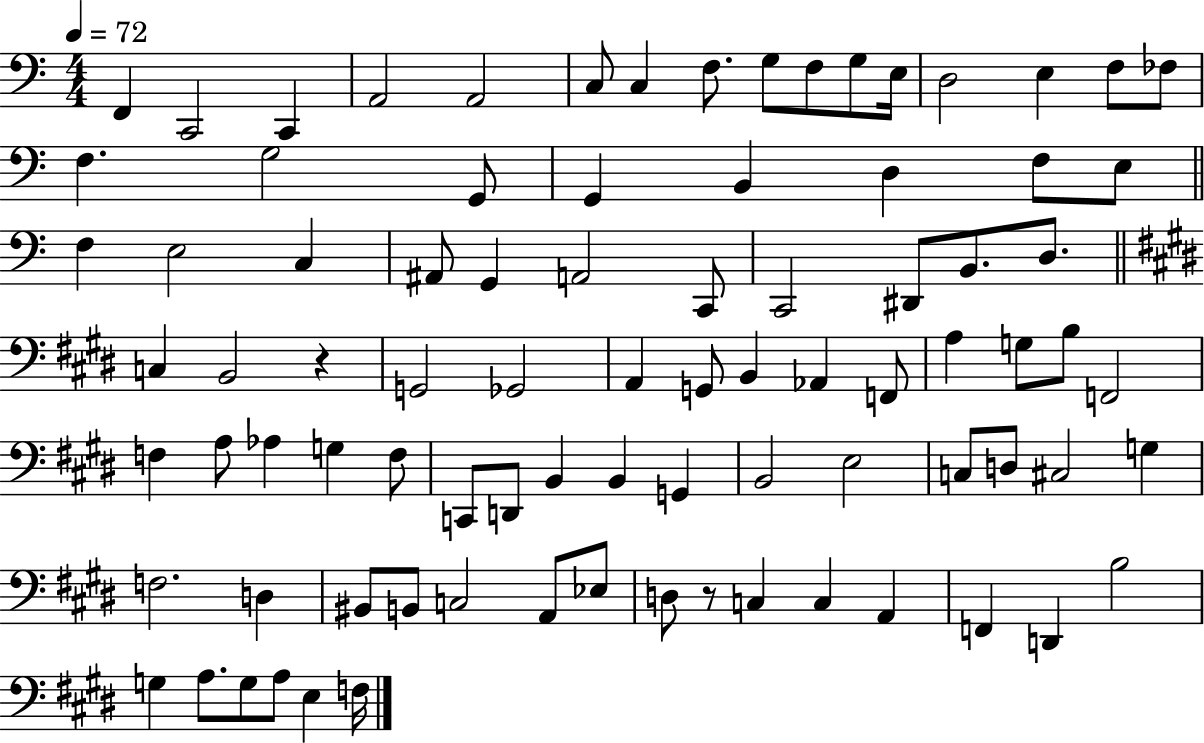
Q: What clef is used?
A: bass